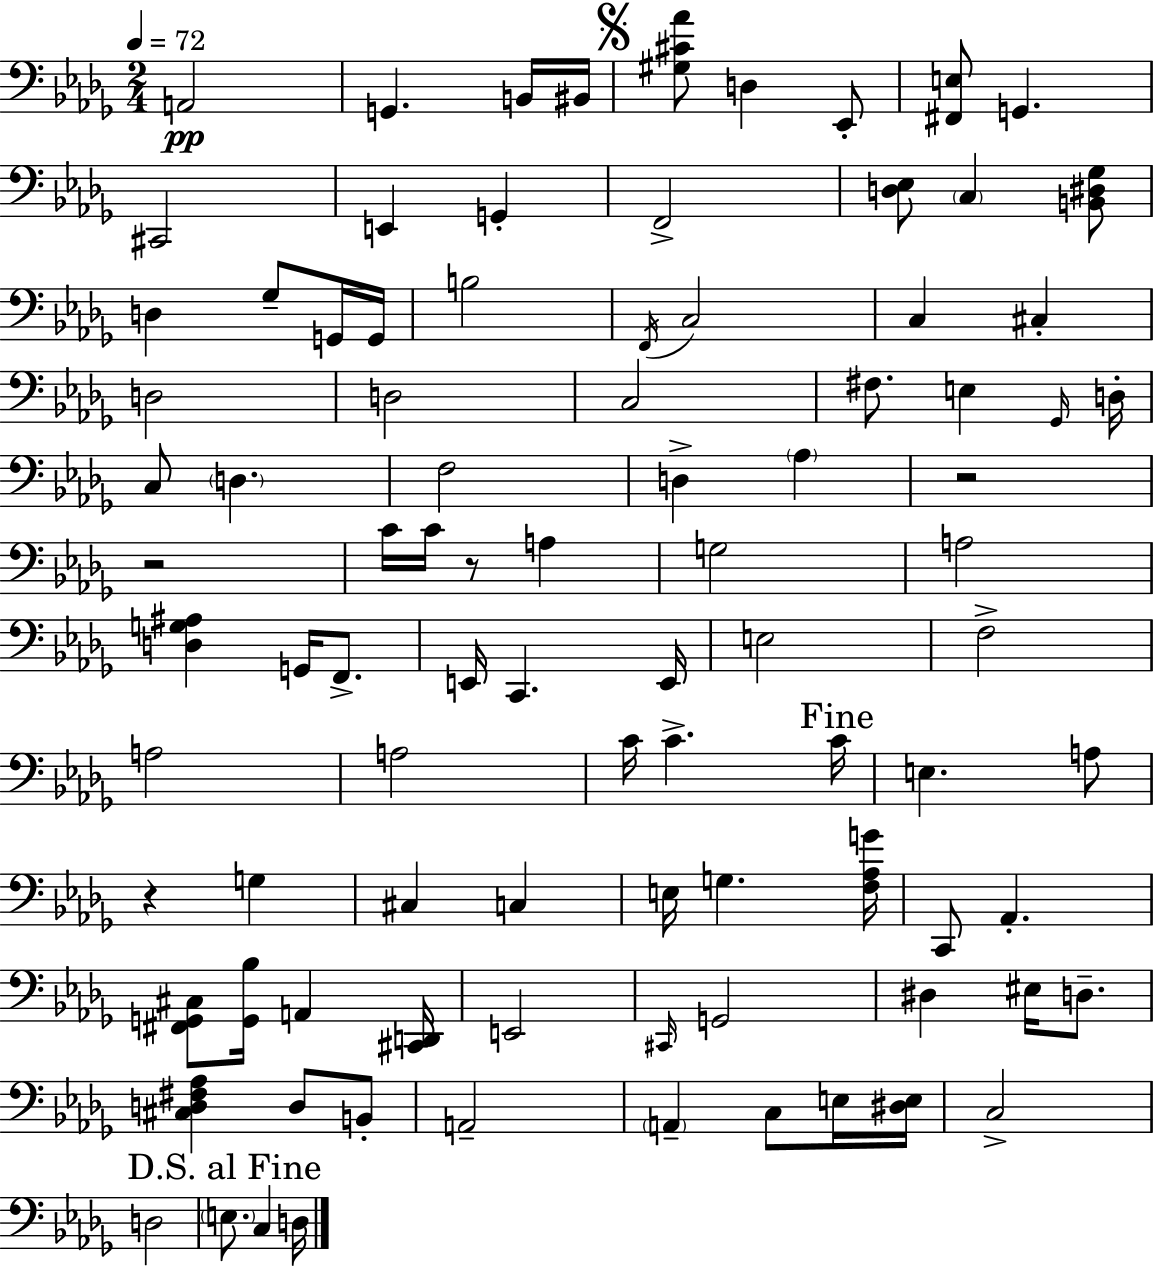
X:1
T:
M:2/4
L:1/8
Q:1/4=72
K:Bbm clef=bass
!pp!=A,,4 | =G,,3 =B,,/2 ^B,,/2 !segno!| [^G,^CA] =D,2 .E,, | [^F,,=E,] =G,,3 |
^C,,4 | =E,,2 .=G,,2 | !accent!F,,4 | [=D,E,] C,2 [=B,,^D,G,] |
=D,2 !tenuto!G, =G,,/2 =G,,/2 | =B,4 | {/F,,/2} C,4 | C,2 .^C,2 |
=D,4 | =D,4 | C,4 | ^F,3/2 =E,2 {G,,/2} .=D,/2 |
C, =D,3 | F,4 | !accent!=D,2 A,2 | z4 |
z4 | C/2 C/2 z =A,2 | =G,4 | =A,4 |
[=D,=G,^A,]2 =G,,/2 !accent!F,,3/2 | =E,,/2 C,,3 =E,,/2 | =E,4 | !accent!F,4 |
=A,4 | =A,4 | C/2 !accent!C3 C/2 "^Fine"| =E,3 =A, |
z2 =G,2 | ^C,2 =C,2 | =E,/2 =G,3 [F,A,=G]/2 | C,, .A,,3 |
[^F,,=G,,^C,] [=G,,B,]/2 =A,,2 [^C,,=D,,]/2 | =E,,4 | {^C,,/2} =G,,4 | ^D,2 ^E,/2 !tenuto!=D,3/2 |
[^C,=D,^F,A,]2 =D, .=B,, | !tenuto!=A,,4 | !tenuto!=A,,2 C, =E,/2 [^D,=E,]/2 | !accent!C,4 |
=D,4 | =E,3/2 C,2 =D,/2 "^D.S. al Fine"|]